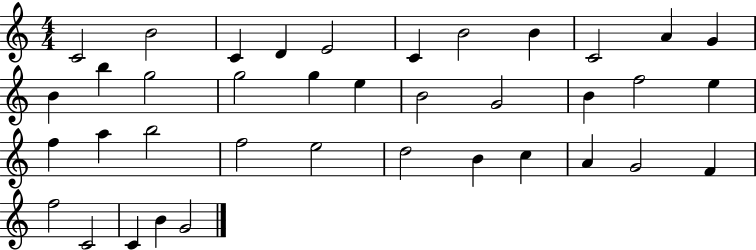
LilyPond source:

{
  \clef treble
  \numericTimeSignature
  \time 4/4
  \key c \major
  c'2 b'2 | c'4 d'4 e'2 | c'4 b'2 b'4 | c'2 a'4 g'4 | \break b'4 b''4 g''2 | g''2 g''4 e''4 | b'2 g'2 | b'4 f''2 e''4 | \break f''4 a''4 b''2 | f''2 e''2 | d''2 b'4 c''4 | a'4 g'2 f'4 | \break f''2 c'2 | c'4 b'4 g'2 | \bar "|."
}